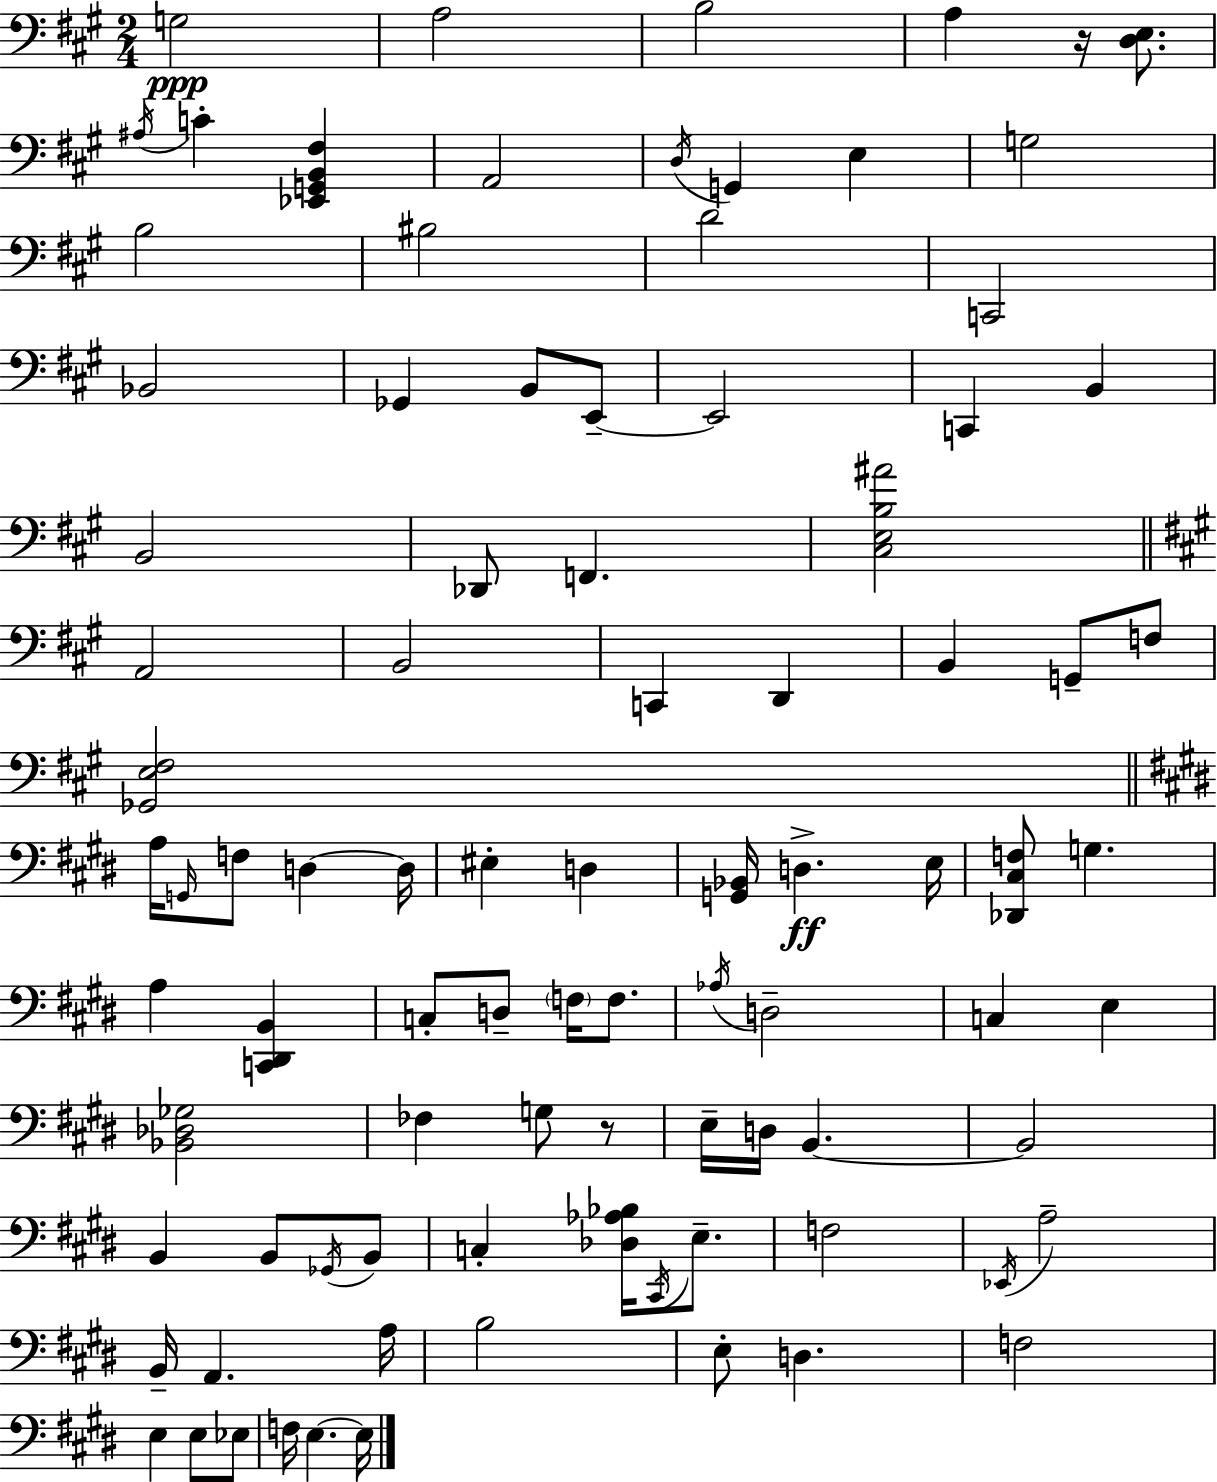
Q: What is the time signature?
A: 2/4